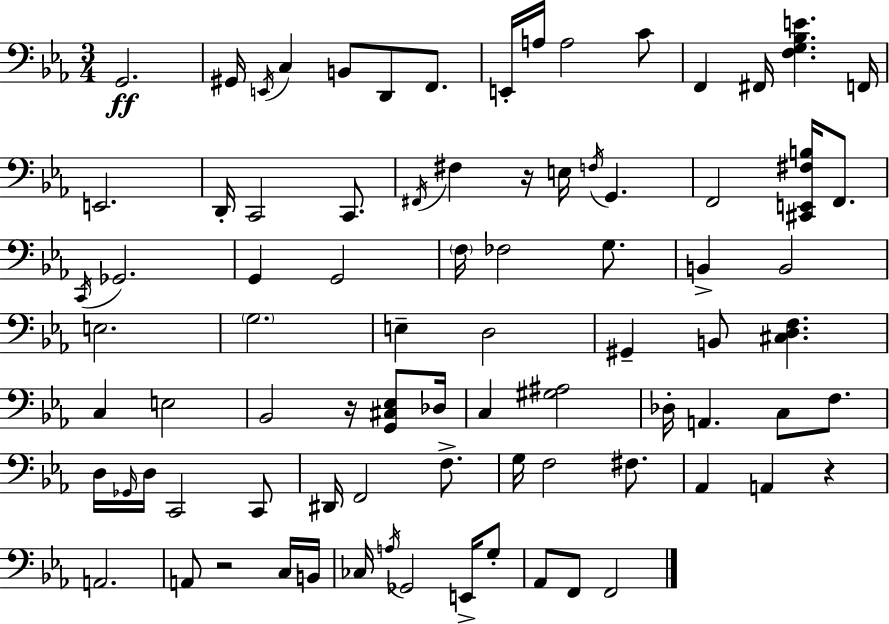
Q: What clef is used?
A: bass